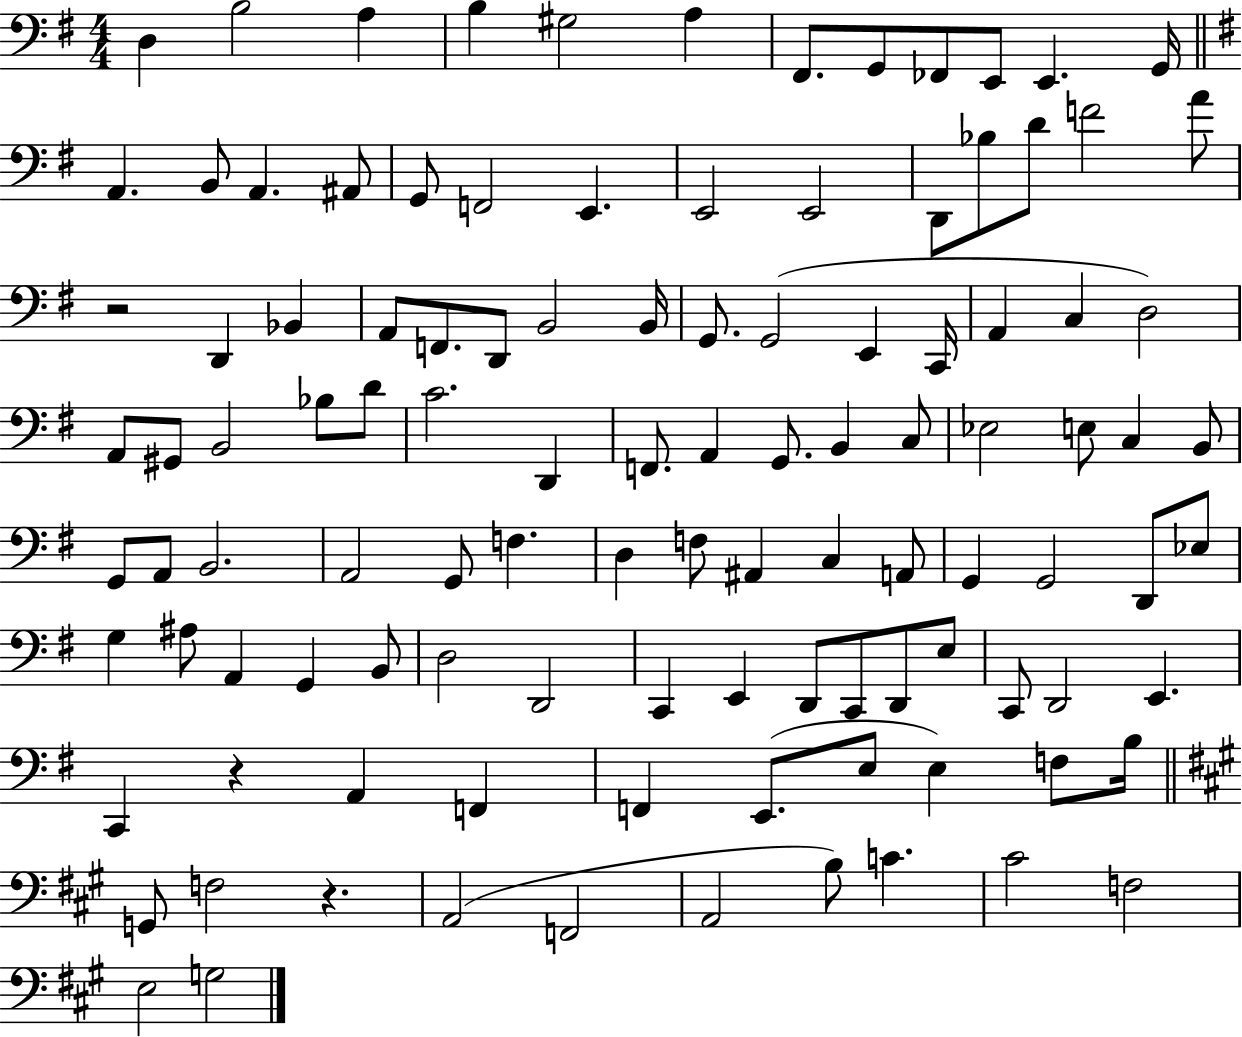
{
  \clef bass
  \numericTimeSignature
  \time 4/4
  \key g \major
  d4 b2 a4 | b4 gis2 a4 | fis,8. g,8 fes,8 e,8 e,4. g,16 | \bar "||" \break \key g \major a,4. b,8 a,4. ais,8 | g,8 f,2 e,4. | e,2 e,2 | d,8 bes8 d'8 f'2 a'8 | \break r2 d,4 bes,4 | a,8 f,8. d,8 b,2 b,16 | g,8. g,2( e,4 c,16 | a,4 c4 d2) | \break a,8 gis,8 b,2 bes8 d'8 | c'2. d,4 | f,8. a,4 g,8. b,4 c8 | ees2 e8 c4 b,8 | \break g,8 a,8 b,2. | a,2 g,8 f4. | d4 f8 ais,4 c4 a,8 | g,4 g,2 d,8 ees8 | \break g4 ais8 a,4 g,4 b,8 | d2 d,2 | c,4 e,4 d,8 c,8 d,8 e8 | c,8 d,2 e,4. | \break c,4 r4 a,4 f,4 | f,4 e,8.( e8 e4) f8 b16 | \bar "||" \break \key a \major g,8 f2 r4. | a,2( f,2 | a,2 b8) c'4. | cis'2 f2 | \break e2 g2 | \bar "|."
}